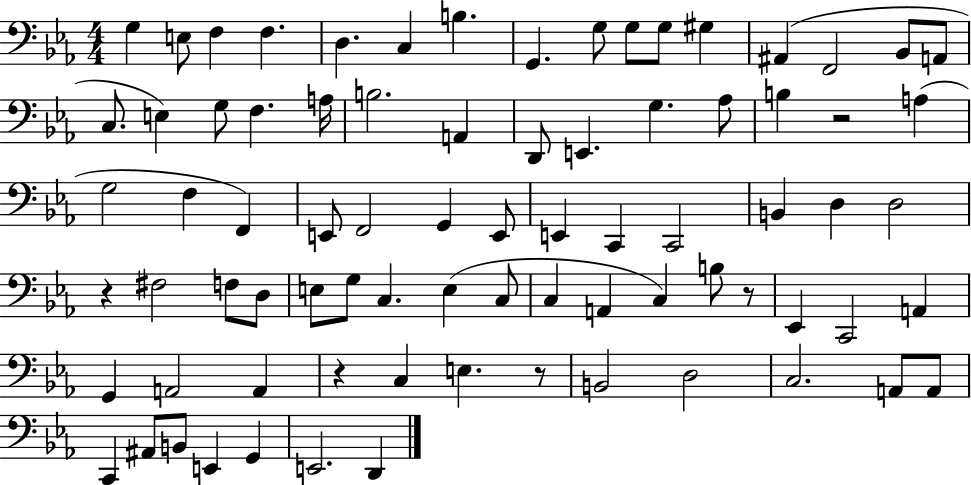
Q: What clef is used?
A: bass